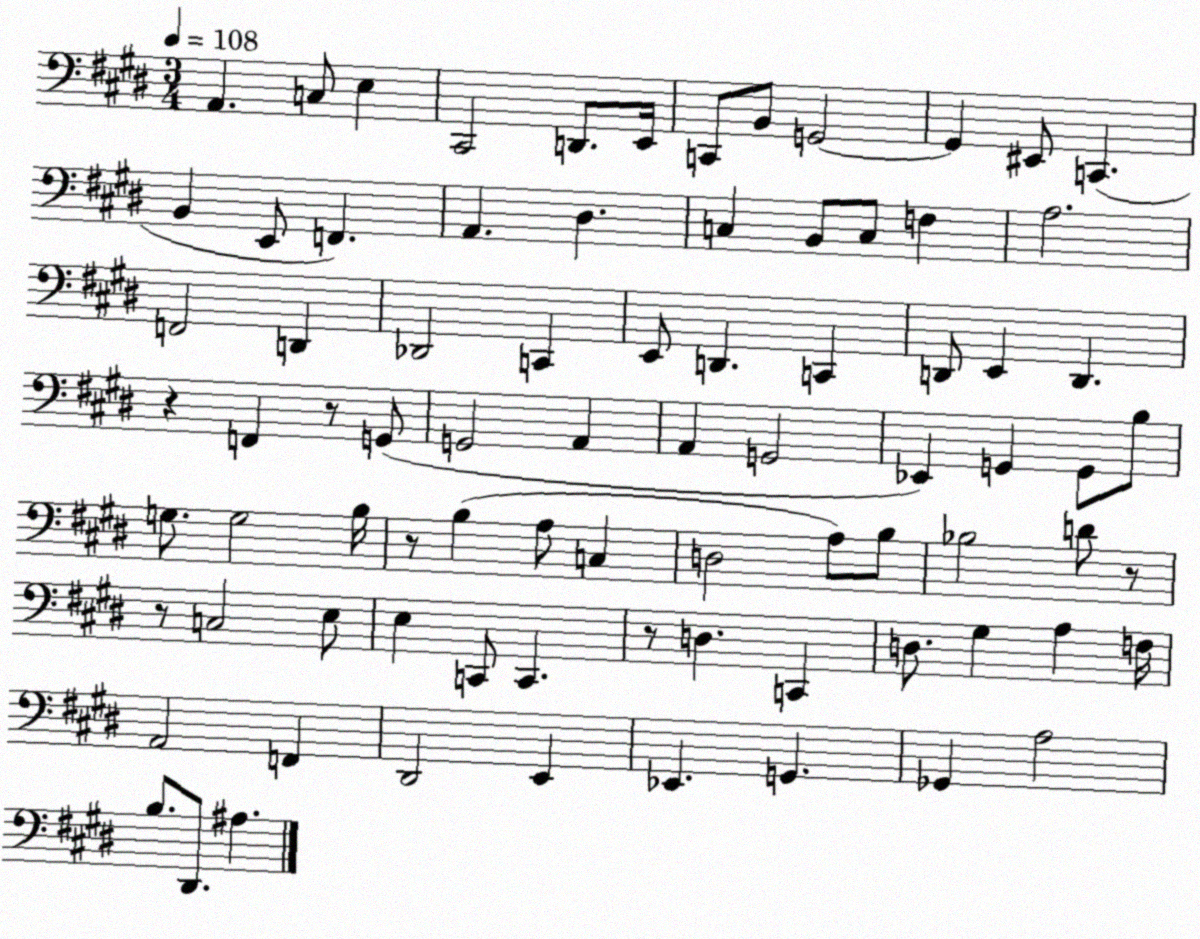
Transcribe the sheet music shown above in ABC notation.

X:1
T:
M:3/4
L:1/8
Q:1/4=108
K:E clef=bass
A,,3 =C, E,2 | C,,4 =D,,3/2 E,,/2 | =C,, B,, =G,,4- | =G,,2 ^E,, (=C,,3 |
B,,2 E,, =F,,3) | A,,3 D,3 | =C,2 B,, =C, =F,2 | A,6 |
=F,,4 =D,,2 | _D,,4 =C,,2 | E,, =D,,3 =C,,2 | =D,, E,,2 =D,,3 |
z2 =F,,2 z (=G,, | =G,,4 A,,2 | A,,2 =G,,4 | _E,,2) =G,,2 =G,, B, |
=G,3/2 =G,4 B,/2 | z (B,2 A, =C,2 | =D,4 A,) B, | _B,4 =D z |
z =C,4 E, | E,2 =C,, =C,,3 | z =D,3 =C,,2 | =D,3/2 G,2 A,2 =F,/2 |
A,,4 =F,,2 | D,,4 E,,2 | _E,,3 =G,,3 | _G,,2 A,4 |
B,3/2 D,,3/2 ^A,3 |]